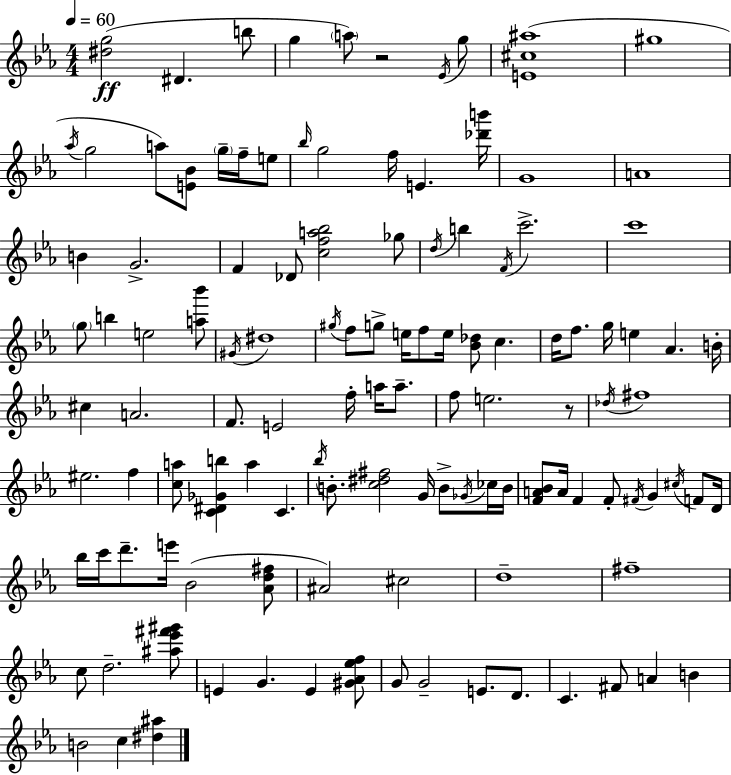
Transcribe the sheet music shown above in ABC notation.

X:1
T:
M:4/4
L:1/8
Q:1/4=60
K:Eb
(!ff![^dg]4 ^D3 =b | g2 =a) z4 {/E/2} g | ([=E^c^a]8 | ^g8 |
{/a/2} g4 =a) [=EB] !tenuto!g/2 !tenuto!f/2 =e | {b/2} g4 f/2 =E3 [_d'=b']/2 | G8 | =A8 |
=B2 !accent!G6 | F2 _D [cf=ab]4 _g | {/d/2} =b2 {/F/2} !accent!c'6 | c'8 |
g =b2 =e4 [=a_b'] | {/^G/2} ^d8 | {/^g/2} f !accent!=g =e/2 f =e/2 [B_d] c3 | d/2 f3/2 g/2 =e2 A3 .=B/2 |
^c2 =A6 | F3/2 =E4 .f/2 =a/2 !tenuto!=a3/2 | f =e6 z | {/_d/2} ^f8 |
^e6 f2 | [c=a] [C^D_G=b]2 =a2 C3 | {/b/2} .=B3/2 [c^d^f]4 G/2 !accent!=B {/_G/2} _c/2 =B/2 | [F=AB] =A/2 F2 .F {/^F/2} G2 {/^c/2} =F D/2 |
b/2 c'/2 !tenuto!d'3/2 =e'/2 (B4 [Ad^f] | ^A4) ^c4 | !tenuto!d8 | !tenuto!^f8 |
c !tenuto!d6 [^ae'^f'^g'] | =E2 G3 =E2 [^GA_ef] | G !tenuto!G4 =E3/2 D3/2 | C3 ^F =A2 =B2 |
=B4 c2 [^d^a]2 |]